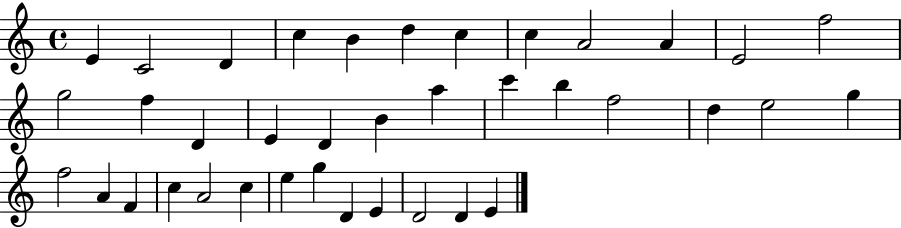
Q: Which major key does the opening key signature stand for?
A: C major